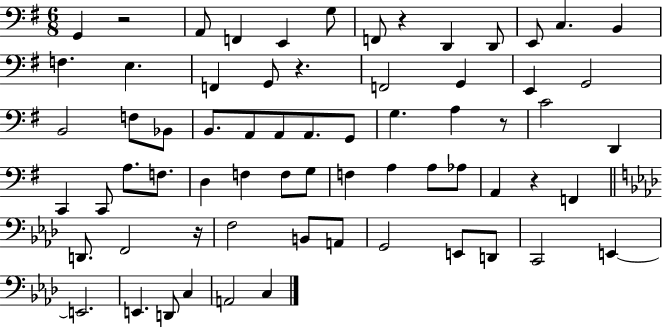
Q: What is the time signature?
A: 6/8